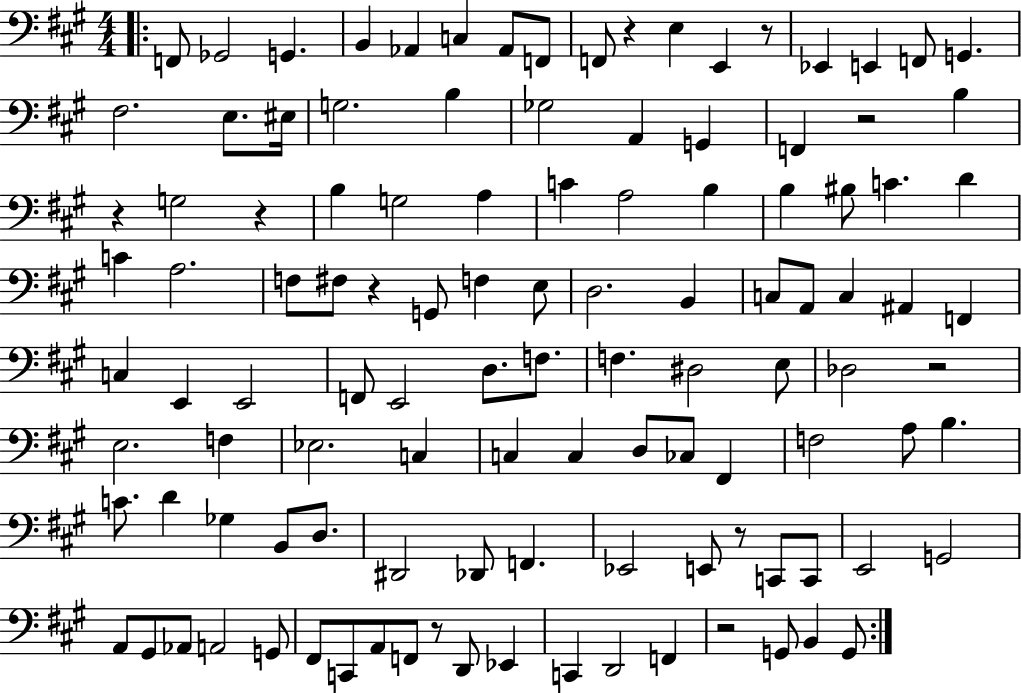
X:1
T:
M:4/4
L:1/8
K:A clef=bass
|: =F,, _G,,4 =G,,3 | B,,2 _A,,2 =C,2 _A,, =F,, | =F,, z2 E,2 E,,2 z | _E,,2 =E,,2 =F,, =G,,3 |
F,6 E,3/2 ^E,/2 | =G,6 B,2 | _G,4 A,,2 =G,,2 | =F,,2 z4 B,2 |
z2 =G,4 z2 | B,2 =G,4 A,2 | =C2 A,4 B,2 | B,2 ^B, =C3 D2 |
=C2 A,6 | =F, ^F, z2 =G,, =F,2 E, | D,6 B,,2 | =C, A,, =C,2 ^A,,2 =F,,2 |
=C,2 E,,2 E,,4 | =F,, E,,4 D,3/2 =F,3/2 | =F,3 ^D,4 E, | _D,4 z4 |
E,6 =F,2 | _E,6 =C,2 | =C,2 =C,2 D, _C, F,,2 | =F,4 A, B,3 |
=C3/2 D2 _G,2 B,, D,3/2 | ^D,,4 _D,, =F,,3 | _E,,4 =E,, z =C,, =C,, | E,,4 =G,,4 |
A,, G,, _A,, =A,,4 =G,, | F,, =C,, A,, =F,, z D,, _E,,2 | =C,,2 D,,4 =F,,2 | z4 =G,, B,,2 =G,, :|